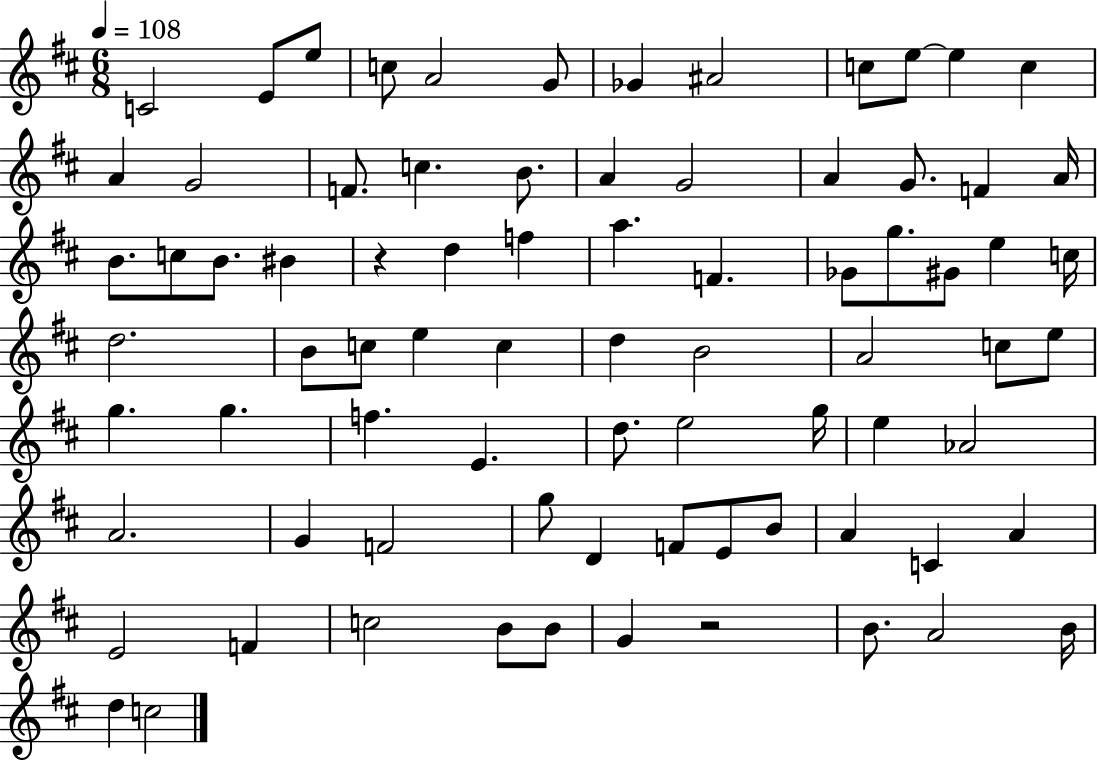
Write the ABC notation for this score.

X:1
T:
M:6/8
L:1/8
Q:1/4=108
K:D
=C4 E e | =c A4 G | _G2 ^A4 | =c e- e2 =c2 |
A2 G4 | =F3/2 =c3 B3/2 | A2 G4 | A2 G3/2 =F2 A/2 |
B3/2 =c B3/2 ^B2 | z2 d2 =f2 | a3 =F3 | _G =g3/2 ^G e2 =c/2 |
d6 | B =c e2 =c2 | d2 B4 | A4 =c e |
g3 g3 | =f3 E3 | d3/2 e4 g/2 | e2 _A4 |
A6 | G2 =F4 | g D2 =F E B | A2 =C2 A2 |
E4 =F2 | =c4 B B | G2 z4 | B3/2 A4 B/2 |
d2 =c4 |]